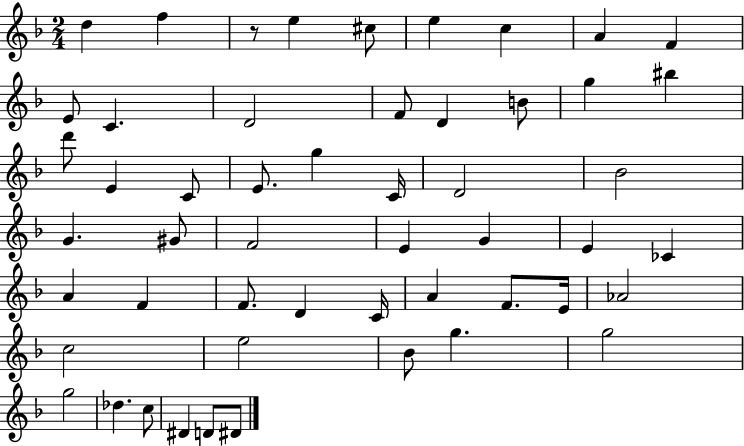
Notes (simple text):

D5/q F5/q R/e E5/q C#5/e E5/q C5/q A4/q F4/q E4/e C4/q. D4/h F4/e D4/q B4/e G5/q B#5/q D6/e E4/q C4/e E4/e. G5/q C4/s D4/h Bb4/h G4/q. G#4/e F4/h E4/q G4/q E4/q Cb4/q A4/q F4/q F4/e. D4/q C4/s A4/q F4/e. E4/s Ab4/h C5/h E5/h Bb4/e G5/q. G5/h G5/h Db5/q. C5/e D#4/q D4/e D#4/e